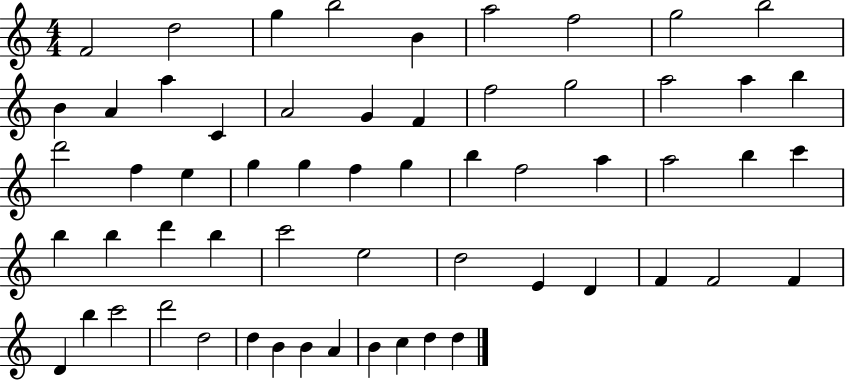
F4/h D5/h G5/q B5/h B4/q A5/h F5/h G5/h B5/h B4/q A4/q A5/q C4/q A4/h G4/q F4/q F5/h G5/h A5/h A5/q B5/q D6/h F5/q E5/q G5/q G5/q F5/q G5/q B5/q F5/h A5/q A5/h B5/q C6/q B5/q B5/q D6/q B5/q C6/h E5/h D5/h E4/q D4/q F4/q F4/h F4/q D4/q B5/q C6/h D6/h D5/h D5/q B4/q B4/q A4/q B4/q C5/q D5/q D5/q